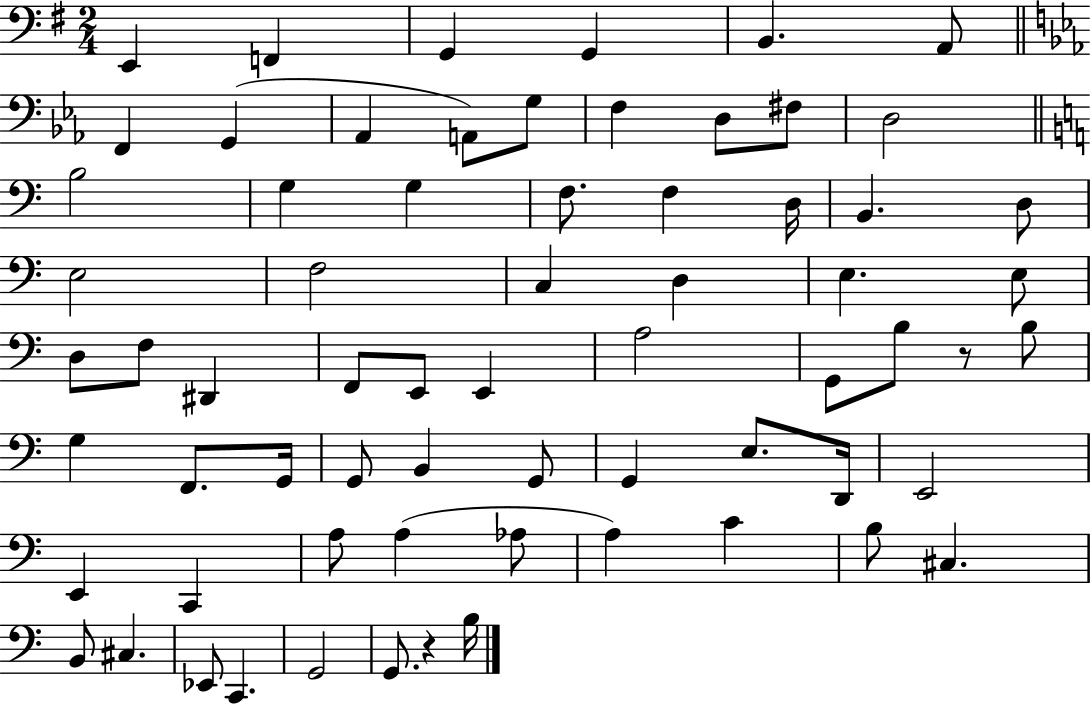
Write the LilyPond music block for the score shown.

{
  \clef bass
  \numericTimeSignature
  \time 2/4
  \key g \major
  e,4 f,4 | g,4 g,4 | b,4. a,8 | \bar "||" \break \key ees \major f,4 g,4( | aes,4 a,8) g8 | f4 d8 fis8 | d2 | \break \bar "||" \break \key a \minor b2 | g4 g4 | f8. f4 d16 | b,4. d8 | \break e2 | f2 | c4 d4 | e4. e8 | \break d8 f8 dis,4 | f,8 e,8 e,4 | a2 | g,8 b8 r8 b8 | \break g4 f,8. g,16 | g,8 b,4 g,8 | g,4 e8. d,16 | e,2 | \break e,4 c,4 | a8 a4( aes8 | a4) c'4 | b8 cis4. | \break b,8 cis4. | ees,8 c,4. | g,2 | g,8. r4 b16 | \break \bar "|."
}